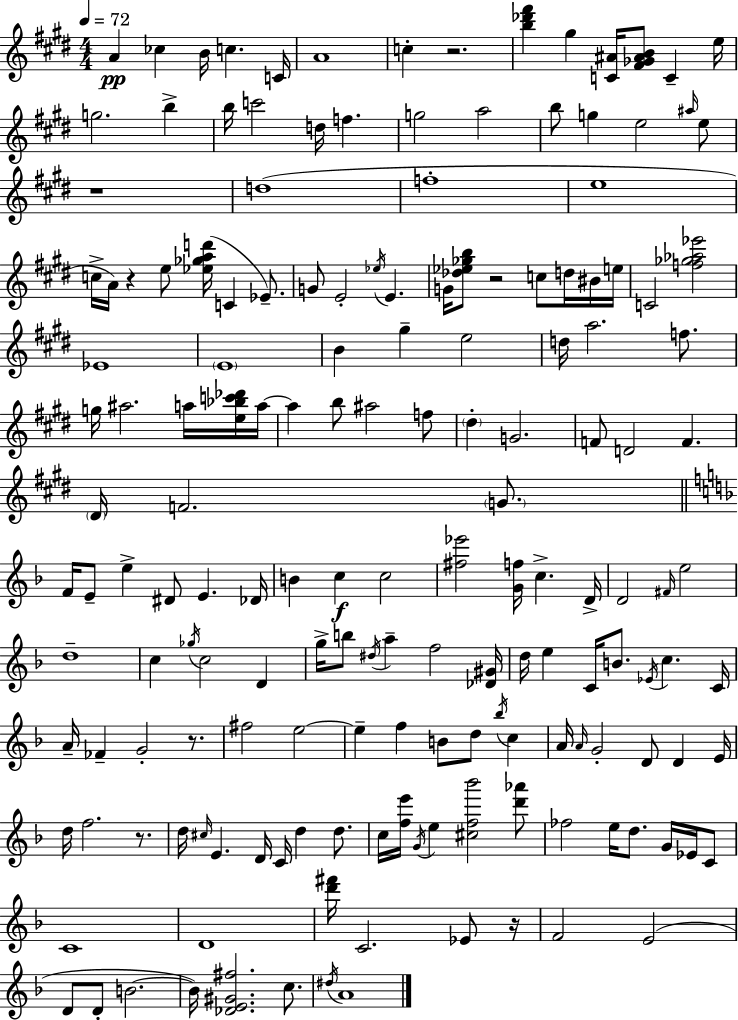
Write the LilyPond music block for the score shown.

{
  \clef treble
  \numericTimeSignature
  \time 4/4
  \key e \major
  \tempo 4 = 72
  a'4\pp ces''4 b'16 c''4. c'16 | a'1 | c''4-. r2. | <b'' des''' fis'''>4 gis''4 <c' ais'>16 <fis' ges' ais' b'>8 c'4-- e''16 | \break g''2. b''4-> | b''16 c'''2 d''16 f''4. | g''2 a''2 | b''8 g''4 e''2 \grace { ais''16 } e''8 | \break r1 | d''1( | f''1-. | e''1 | \break c''16-> a'16) r4 e''8 <ees'' ges'' a'' d'''>16( c'4 ees'8.--) | g'8 e'2-. \acciaccatura { ees''16 } e'4. | g'16 <des'' ees'' ges'' b''>8 r2 c''8 d''16 bis'16 e''16 | c'2 <f'' ges'' aes'' ees'''>2 | \break ees'1 | \parenthesize e'1 | b'4 gis''4-- e''2 | d''16 a''2. f''8. | \break g''16 ais''2. a''16 <e'' bes'' c''' des'''>16 a''16~ | a''4 b''8 ais''2 f''8 | \parenthesize dis''4-. g'2. | f'8 d'2 f'4. | \break \parenthesize dis'16 f'2. \parenthesize g'8. | \bar "||" \break \key f \major f'16 e'8-- e''4-> dis'8 e'4. des'16 | b'4 c''4\f c''2 | <fis'' ees'''>2 <g' f''>16 c''4.-> d'16-> | d'2 \grace { fis'16 } e''2 | \break d''1-- | c''4 \acciaccatura { ges''16 } c''2 d'4 | g''16-> b''8 \acciaccatura { dis''16 } a''4-- f''2 <des' gis'>16 | d''16 e''4 c'16 b'8. \acciaccatura { ees'16 } c''4. c'16 | \break a'16-- fes'4-- g'2-. r8. | fis''2 e''2~ | e''4-- f''4 b'8 d''8 \acciaccatura { bes''16 } c''4 | a'16 \grace { a'16 } g'2-. d'8 d'4 e'16 | \break d''16 f''2. r8. | d''16 \grace { cis''16 } e'4. d'16 c'16 d''4 d''8. | c''16 <f'' e'''>16 \acciaccatura { g'16 } e''4 <cis'' f'' bes'''>2 <d''' aes'''>8 | fes''2 e''16 d''8. g'16 ees'16 c'8 | \break c'1 | d'1 | <d''' fis'''>16 c'2. ees'8 r16 | f'2 e'2( | \break d'8 d'8-. b'2.~ | b'16) <des' e' gis' fis''>2. c''8. | \acciaccatura { dis''16 } a'1 | \bar "|."
}